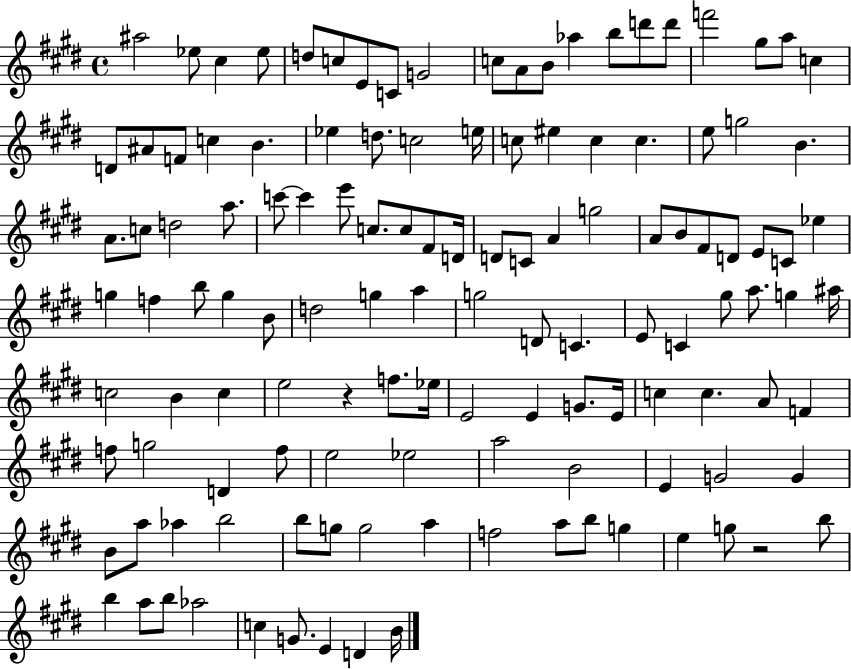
A#5/h Eb5/e C#5/q Eb5/e D5/e C5/e E4/e C4/e G4/h C5/e A4/e B4/e Ab5/q B5/e D6/e D6/e F6/h G#5/e A5/e C5/q D4/e A#4/e F4/e C5/q B4/q. Eb5/q D5/e. C5/h E5/s C5/e E#5/q C5/q C5/q. E5/e G5/h B4/q. A4/e. C5/e D5/h A5/e. C6/e C6/q E6/e C5/e. C5/e F#4/e D4/s D4/e C4/e A4/q G5/h A4/e B4/e F#4/e D4/e E4/e C4/e Eb5/q G5/q F5/q B5/e G5/q B4/e D5/h G5/q A5/q G5/h D4/e C4/q. E4/e C4/q G#5/e A5/e. G5/q A#5/s C5/h B4/q C5/q E5/h R/q F5/e. Eb5/s E4/h E4/q G4/e. E4/s C5/q C5/q. A4/e F4/q F5/e G5/h D4/q F5/e E5/h Eb5/h A5/h B4/h E4/q G4/h G4/q B4/e A5/e Ab5/q B5/h B5/e G5/e G5/h A5/q F5/h A5/e B5/e G5/q E5/q G5/e R/h B5/e B5/q A5/e B5/e Ab5/h C5/q G4/e. E4/q D4/q B4/s